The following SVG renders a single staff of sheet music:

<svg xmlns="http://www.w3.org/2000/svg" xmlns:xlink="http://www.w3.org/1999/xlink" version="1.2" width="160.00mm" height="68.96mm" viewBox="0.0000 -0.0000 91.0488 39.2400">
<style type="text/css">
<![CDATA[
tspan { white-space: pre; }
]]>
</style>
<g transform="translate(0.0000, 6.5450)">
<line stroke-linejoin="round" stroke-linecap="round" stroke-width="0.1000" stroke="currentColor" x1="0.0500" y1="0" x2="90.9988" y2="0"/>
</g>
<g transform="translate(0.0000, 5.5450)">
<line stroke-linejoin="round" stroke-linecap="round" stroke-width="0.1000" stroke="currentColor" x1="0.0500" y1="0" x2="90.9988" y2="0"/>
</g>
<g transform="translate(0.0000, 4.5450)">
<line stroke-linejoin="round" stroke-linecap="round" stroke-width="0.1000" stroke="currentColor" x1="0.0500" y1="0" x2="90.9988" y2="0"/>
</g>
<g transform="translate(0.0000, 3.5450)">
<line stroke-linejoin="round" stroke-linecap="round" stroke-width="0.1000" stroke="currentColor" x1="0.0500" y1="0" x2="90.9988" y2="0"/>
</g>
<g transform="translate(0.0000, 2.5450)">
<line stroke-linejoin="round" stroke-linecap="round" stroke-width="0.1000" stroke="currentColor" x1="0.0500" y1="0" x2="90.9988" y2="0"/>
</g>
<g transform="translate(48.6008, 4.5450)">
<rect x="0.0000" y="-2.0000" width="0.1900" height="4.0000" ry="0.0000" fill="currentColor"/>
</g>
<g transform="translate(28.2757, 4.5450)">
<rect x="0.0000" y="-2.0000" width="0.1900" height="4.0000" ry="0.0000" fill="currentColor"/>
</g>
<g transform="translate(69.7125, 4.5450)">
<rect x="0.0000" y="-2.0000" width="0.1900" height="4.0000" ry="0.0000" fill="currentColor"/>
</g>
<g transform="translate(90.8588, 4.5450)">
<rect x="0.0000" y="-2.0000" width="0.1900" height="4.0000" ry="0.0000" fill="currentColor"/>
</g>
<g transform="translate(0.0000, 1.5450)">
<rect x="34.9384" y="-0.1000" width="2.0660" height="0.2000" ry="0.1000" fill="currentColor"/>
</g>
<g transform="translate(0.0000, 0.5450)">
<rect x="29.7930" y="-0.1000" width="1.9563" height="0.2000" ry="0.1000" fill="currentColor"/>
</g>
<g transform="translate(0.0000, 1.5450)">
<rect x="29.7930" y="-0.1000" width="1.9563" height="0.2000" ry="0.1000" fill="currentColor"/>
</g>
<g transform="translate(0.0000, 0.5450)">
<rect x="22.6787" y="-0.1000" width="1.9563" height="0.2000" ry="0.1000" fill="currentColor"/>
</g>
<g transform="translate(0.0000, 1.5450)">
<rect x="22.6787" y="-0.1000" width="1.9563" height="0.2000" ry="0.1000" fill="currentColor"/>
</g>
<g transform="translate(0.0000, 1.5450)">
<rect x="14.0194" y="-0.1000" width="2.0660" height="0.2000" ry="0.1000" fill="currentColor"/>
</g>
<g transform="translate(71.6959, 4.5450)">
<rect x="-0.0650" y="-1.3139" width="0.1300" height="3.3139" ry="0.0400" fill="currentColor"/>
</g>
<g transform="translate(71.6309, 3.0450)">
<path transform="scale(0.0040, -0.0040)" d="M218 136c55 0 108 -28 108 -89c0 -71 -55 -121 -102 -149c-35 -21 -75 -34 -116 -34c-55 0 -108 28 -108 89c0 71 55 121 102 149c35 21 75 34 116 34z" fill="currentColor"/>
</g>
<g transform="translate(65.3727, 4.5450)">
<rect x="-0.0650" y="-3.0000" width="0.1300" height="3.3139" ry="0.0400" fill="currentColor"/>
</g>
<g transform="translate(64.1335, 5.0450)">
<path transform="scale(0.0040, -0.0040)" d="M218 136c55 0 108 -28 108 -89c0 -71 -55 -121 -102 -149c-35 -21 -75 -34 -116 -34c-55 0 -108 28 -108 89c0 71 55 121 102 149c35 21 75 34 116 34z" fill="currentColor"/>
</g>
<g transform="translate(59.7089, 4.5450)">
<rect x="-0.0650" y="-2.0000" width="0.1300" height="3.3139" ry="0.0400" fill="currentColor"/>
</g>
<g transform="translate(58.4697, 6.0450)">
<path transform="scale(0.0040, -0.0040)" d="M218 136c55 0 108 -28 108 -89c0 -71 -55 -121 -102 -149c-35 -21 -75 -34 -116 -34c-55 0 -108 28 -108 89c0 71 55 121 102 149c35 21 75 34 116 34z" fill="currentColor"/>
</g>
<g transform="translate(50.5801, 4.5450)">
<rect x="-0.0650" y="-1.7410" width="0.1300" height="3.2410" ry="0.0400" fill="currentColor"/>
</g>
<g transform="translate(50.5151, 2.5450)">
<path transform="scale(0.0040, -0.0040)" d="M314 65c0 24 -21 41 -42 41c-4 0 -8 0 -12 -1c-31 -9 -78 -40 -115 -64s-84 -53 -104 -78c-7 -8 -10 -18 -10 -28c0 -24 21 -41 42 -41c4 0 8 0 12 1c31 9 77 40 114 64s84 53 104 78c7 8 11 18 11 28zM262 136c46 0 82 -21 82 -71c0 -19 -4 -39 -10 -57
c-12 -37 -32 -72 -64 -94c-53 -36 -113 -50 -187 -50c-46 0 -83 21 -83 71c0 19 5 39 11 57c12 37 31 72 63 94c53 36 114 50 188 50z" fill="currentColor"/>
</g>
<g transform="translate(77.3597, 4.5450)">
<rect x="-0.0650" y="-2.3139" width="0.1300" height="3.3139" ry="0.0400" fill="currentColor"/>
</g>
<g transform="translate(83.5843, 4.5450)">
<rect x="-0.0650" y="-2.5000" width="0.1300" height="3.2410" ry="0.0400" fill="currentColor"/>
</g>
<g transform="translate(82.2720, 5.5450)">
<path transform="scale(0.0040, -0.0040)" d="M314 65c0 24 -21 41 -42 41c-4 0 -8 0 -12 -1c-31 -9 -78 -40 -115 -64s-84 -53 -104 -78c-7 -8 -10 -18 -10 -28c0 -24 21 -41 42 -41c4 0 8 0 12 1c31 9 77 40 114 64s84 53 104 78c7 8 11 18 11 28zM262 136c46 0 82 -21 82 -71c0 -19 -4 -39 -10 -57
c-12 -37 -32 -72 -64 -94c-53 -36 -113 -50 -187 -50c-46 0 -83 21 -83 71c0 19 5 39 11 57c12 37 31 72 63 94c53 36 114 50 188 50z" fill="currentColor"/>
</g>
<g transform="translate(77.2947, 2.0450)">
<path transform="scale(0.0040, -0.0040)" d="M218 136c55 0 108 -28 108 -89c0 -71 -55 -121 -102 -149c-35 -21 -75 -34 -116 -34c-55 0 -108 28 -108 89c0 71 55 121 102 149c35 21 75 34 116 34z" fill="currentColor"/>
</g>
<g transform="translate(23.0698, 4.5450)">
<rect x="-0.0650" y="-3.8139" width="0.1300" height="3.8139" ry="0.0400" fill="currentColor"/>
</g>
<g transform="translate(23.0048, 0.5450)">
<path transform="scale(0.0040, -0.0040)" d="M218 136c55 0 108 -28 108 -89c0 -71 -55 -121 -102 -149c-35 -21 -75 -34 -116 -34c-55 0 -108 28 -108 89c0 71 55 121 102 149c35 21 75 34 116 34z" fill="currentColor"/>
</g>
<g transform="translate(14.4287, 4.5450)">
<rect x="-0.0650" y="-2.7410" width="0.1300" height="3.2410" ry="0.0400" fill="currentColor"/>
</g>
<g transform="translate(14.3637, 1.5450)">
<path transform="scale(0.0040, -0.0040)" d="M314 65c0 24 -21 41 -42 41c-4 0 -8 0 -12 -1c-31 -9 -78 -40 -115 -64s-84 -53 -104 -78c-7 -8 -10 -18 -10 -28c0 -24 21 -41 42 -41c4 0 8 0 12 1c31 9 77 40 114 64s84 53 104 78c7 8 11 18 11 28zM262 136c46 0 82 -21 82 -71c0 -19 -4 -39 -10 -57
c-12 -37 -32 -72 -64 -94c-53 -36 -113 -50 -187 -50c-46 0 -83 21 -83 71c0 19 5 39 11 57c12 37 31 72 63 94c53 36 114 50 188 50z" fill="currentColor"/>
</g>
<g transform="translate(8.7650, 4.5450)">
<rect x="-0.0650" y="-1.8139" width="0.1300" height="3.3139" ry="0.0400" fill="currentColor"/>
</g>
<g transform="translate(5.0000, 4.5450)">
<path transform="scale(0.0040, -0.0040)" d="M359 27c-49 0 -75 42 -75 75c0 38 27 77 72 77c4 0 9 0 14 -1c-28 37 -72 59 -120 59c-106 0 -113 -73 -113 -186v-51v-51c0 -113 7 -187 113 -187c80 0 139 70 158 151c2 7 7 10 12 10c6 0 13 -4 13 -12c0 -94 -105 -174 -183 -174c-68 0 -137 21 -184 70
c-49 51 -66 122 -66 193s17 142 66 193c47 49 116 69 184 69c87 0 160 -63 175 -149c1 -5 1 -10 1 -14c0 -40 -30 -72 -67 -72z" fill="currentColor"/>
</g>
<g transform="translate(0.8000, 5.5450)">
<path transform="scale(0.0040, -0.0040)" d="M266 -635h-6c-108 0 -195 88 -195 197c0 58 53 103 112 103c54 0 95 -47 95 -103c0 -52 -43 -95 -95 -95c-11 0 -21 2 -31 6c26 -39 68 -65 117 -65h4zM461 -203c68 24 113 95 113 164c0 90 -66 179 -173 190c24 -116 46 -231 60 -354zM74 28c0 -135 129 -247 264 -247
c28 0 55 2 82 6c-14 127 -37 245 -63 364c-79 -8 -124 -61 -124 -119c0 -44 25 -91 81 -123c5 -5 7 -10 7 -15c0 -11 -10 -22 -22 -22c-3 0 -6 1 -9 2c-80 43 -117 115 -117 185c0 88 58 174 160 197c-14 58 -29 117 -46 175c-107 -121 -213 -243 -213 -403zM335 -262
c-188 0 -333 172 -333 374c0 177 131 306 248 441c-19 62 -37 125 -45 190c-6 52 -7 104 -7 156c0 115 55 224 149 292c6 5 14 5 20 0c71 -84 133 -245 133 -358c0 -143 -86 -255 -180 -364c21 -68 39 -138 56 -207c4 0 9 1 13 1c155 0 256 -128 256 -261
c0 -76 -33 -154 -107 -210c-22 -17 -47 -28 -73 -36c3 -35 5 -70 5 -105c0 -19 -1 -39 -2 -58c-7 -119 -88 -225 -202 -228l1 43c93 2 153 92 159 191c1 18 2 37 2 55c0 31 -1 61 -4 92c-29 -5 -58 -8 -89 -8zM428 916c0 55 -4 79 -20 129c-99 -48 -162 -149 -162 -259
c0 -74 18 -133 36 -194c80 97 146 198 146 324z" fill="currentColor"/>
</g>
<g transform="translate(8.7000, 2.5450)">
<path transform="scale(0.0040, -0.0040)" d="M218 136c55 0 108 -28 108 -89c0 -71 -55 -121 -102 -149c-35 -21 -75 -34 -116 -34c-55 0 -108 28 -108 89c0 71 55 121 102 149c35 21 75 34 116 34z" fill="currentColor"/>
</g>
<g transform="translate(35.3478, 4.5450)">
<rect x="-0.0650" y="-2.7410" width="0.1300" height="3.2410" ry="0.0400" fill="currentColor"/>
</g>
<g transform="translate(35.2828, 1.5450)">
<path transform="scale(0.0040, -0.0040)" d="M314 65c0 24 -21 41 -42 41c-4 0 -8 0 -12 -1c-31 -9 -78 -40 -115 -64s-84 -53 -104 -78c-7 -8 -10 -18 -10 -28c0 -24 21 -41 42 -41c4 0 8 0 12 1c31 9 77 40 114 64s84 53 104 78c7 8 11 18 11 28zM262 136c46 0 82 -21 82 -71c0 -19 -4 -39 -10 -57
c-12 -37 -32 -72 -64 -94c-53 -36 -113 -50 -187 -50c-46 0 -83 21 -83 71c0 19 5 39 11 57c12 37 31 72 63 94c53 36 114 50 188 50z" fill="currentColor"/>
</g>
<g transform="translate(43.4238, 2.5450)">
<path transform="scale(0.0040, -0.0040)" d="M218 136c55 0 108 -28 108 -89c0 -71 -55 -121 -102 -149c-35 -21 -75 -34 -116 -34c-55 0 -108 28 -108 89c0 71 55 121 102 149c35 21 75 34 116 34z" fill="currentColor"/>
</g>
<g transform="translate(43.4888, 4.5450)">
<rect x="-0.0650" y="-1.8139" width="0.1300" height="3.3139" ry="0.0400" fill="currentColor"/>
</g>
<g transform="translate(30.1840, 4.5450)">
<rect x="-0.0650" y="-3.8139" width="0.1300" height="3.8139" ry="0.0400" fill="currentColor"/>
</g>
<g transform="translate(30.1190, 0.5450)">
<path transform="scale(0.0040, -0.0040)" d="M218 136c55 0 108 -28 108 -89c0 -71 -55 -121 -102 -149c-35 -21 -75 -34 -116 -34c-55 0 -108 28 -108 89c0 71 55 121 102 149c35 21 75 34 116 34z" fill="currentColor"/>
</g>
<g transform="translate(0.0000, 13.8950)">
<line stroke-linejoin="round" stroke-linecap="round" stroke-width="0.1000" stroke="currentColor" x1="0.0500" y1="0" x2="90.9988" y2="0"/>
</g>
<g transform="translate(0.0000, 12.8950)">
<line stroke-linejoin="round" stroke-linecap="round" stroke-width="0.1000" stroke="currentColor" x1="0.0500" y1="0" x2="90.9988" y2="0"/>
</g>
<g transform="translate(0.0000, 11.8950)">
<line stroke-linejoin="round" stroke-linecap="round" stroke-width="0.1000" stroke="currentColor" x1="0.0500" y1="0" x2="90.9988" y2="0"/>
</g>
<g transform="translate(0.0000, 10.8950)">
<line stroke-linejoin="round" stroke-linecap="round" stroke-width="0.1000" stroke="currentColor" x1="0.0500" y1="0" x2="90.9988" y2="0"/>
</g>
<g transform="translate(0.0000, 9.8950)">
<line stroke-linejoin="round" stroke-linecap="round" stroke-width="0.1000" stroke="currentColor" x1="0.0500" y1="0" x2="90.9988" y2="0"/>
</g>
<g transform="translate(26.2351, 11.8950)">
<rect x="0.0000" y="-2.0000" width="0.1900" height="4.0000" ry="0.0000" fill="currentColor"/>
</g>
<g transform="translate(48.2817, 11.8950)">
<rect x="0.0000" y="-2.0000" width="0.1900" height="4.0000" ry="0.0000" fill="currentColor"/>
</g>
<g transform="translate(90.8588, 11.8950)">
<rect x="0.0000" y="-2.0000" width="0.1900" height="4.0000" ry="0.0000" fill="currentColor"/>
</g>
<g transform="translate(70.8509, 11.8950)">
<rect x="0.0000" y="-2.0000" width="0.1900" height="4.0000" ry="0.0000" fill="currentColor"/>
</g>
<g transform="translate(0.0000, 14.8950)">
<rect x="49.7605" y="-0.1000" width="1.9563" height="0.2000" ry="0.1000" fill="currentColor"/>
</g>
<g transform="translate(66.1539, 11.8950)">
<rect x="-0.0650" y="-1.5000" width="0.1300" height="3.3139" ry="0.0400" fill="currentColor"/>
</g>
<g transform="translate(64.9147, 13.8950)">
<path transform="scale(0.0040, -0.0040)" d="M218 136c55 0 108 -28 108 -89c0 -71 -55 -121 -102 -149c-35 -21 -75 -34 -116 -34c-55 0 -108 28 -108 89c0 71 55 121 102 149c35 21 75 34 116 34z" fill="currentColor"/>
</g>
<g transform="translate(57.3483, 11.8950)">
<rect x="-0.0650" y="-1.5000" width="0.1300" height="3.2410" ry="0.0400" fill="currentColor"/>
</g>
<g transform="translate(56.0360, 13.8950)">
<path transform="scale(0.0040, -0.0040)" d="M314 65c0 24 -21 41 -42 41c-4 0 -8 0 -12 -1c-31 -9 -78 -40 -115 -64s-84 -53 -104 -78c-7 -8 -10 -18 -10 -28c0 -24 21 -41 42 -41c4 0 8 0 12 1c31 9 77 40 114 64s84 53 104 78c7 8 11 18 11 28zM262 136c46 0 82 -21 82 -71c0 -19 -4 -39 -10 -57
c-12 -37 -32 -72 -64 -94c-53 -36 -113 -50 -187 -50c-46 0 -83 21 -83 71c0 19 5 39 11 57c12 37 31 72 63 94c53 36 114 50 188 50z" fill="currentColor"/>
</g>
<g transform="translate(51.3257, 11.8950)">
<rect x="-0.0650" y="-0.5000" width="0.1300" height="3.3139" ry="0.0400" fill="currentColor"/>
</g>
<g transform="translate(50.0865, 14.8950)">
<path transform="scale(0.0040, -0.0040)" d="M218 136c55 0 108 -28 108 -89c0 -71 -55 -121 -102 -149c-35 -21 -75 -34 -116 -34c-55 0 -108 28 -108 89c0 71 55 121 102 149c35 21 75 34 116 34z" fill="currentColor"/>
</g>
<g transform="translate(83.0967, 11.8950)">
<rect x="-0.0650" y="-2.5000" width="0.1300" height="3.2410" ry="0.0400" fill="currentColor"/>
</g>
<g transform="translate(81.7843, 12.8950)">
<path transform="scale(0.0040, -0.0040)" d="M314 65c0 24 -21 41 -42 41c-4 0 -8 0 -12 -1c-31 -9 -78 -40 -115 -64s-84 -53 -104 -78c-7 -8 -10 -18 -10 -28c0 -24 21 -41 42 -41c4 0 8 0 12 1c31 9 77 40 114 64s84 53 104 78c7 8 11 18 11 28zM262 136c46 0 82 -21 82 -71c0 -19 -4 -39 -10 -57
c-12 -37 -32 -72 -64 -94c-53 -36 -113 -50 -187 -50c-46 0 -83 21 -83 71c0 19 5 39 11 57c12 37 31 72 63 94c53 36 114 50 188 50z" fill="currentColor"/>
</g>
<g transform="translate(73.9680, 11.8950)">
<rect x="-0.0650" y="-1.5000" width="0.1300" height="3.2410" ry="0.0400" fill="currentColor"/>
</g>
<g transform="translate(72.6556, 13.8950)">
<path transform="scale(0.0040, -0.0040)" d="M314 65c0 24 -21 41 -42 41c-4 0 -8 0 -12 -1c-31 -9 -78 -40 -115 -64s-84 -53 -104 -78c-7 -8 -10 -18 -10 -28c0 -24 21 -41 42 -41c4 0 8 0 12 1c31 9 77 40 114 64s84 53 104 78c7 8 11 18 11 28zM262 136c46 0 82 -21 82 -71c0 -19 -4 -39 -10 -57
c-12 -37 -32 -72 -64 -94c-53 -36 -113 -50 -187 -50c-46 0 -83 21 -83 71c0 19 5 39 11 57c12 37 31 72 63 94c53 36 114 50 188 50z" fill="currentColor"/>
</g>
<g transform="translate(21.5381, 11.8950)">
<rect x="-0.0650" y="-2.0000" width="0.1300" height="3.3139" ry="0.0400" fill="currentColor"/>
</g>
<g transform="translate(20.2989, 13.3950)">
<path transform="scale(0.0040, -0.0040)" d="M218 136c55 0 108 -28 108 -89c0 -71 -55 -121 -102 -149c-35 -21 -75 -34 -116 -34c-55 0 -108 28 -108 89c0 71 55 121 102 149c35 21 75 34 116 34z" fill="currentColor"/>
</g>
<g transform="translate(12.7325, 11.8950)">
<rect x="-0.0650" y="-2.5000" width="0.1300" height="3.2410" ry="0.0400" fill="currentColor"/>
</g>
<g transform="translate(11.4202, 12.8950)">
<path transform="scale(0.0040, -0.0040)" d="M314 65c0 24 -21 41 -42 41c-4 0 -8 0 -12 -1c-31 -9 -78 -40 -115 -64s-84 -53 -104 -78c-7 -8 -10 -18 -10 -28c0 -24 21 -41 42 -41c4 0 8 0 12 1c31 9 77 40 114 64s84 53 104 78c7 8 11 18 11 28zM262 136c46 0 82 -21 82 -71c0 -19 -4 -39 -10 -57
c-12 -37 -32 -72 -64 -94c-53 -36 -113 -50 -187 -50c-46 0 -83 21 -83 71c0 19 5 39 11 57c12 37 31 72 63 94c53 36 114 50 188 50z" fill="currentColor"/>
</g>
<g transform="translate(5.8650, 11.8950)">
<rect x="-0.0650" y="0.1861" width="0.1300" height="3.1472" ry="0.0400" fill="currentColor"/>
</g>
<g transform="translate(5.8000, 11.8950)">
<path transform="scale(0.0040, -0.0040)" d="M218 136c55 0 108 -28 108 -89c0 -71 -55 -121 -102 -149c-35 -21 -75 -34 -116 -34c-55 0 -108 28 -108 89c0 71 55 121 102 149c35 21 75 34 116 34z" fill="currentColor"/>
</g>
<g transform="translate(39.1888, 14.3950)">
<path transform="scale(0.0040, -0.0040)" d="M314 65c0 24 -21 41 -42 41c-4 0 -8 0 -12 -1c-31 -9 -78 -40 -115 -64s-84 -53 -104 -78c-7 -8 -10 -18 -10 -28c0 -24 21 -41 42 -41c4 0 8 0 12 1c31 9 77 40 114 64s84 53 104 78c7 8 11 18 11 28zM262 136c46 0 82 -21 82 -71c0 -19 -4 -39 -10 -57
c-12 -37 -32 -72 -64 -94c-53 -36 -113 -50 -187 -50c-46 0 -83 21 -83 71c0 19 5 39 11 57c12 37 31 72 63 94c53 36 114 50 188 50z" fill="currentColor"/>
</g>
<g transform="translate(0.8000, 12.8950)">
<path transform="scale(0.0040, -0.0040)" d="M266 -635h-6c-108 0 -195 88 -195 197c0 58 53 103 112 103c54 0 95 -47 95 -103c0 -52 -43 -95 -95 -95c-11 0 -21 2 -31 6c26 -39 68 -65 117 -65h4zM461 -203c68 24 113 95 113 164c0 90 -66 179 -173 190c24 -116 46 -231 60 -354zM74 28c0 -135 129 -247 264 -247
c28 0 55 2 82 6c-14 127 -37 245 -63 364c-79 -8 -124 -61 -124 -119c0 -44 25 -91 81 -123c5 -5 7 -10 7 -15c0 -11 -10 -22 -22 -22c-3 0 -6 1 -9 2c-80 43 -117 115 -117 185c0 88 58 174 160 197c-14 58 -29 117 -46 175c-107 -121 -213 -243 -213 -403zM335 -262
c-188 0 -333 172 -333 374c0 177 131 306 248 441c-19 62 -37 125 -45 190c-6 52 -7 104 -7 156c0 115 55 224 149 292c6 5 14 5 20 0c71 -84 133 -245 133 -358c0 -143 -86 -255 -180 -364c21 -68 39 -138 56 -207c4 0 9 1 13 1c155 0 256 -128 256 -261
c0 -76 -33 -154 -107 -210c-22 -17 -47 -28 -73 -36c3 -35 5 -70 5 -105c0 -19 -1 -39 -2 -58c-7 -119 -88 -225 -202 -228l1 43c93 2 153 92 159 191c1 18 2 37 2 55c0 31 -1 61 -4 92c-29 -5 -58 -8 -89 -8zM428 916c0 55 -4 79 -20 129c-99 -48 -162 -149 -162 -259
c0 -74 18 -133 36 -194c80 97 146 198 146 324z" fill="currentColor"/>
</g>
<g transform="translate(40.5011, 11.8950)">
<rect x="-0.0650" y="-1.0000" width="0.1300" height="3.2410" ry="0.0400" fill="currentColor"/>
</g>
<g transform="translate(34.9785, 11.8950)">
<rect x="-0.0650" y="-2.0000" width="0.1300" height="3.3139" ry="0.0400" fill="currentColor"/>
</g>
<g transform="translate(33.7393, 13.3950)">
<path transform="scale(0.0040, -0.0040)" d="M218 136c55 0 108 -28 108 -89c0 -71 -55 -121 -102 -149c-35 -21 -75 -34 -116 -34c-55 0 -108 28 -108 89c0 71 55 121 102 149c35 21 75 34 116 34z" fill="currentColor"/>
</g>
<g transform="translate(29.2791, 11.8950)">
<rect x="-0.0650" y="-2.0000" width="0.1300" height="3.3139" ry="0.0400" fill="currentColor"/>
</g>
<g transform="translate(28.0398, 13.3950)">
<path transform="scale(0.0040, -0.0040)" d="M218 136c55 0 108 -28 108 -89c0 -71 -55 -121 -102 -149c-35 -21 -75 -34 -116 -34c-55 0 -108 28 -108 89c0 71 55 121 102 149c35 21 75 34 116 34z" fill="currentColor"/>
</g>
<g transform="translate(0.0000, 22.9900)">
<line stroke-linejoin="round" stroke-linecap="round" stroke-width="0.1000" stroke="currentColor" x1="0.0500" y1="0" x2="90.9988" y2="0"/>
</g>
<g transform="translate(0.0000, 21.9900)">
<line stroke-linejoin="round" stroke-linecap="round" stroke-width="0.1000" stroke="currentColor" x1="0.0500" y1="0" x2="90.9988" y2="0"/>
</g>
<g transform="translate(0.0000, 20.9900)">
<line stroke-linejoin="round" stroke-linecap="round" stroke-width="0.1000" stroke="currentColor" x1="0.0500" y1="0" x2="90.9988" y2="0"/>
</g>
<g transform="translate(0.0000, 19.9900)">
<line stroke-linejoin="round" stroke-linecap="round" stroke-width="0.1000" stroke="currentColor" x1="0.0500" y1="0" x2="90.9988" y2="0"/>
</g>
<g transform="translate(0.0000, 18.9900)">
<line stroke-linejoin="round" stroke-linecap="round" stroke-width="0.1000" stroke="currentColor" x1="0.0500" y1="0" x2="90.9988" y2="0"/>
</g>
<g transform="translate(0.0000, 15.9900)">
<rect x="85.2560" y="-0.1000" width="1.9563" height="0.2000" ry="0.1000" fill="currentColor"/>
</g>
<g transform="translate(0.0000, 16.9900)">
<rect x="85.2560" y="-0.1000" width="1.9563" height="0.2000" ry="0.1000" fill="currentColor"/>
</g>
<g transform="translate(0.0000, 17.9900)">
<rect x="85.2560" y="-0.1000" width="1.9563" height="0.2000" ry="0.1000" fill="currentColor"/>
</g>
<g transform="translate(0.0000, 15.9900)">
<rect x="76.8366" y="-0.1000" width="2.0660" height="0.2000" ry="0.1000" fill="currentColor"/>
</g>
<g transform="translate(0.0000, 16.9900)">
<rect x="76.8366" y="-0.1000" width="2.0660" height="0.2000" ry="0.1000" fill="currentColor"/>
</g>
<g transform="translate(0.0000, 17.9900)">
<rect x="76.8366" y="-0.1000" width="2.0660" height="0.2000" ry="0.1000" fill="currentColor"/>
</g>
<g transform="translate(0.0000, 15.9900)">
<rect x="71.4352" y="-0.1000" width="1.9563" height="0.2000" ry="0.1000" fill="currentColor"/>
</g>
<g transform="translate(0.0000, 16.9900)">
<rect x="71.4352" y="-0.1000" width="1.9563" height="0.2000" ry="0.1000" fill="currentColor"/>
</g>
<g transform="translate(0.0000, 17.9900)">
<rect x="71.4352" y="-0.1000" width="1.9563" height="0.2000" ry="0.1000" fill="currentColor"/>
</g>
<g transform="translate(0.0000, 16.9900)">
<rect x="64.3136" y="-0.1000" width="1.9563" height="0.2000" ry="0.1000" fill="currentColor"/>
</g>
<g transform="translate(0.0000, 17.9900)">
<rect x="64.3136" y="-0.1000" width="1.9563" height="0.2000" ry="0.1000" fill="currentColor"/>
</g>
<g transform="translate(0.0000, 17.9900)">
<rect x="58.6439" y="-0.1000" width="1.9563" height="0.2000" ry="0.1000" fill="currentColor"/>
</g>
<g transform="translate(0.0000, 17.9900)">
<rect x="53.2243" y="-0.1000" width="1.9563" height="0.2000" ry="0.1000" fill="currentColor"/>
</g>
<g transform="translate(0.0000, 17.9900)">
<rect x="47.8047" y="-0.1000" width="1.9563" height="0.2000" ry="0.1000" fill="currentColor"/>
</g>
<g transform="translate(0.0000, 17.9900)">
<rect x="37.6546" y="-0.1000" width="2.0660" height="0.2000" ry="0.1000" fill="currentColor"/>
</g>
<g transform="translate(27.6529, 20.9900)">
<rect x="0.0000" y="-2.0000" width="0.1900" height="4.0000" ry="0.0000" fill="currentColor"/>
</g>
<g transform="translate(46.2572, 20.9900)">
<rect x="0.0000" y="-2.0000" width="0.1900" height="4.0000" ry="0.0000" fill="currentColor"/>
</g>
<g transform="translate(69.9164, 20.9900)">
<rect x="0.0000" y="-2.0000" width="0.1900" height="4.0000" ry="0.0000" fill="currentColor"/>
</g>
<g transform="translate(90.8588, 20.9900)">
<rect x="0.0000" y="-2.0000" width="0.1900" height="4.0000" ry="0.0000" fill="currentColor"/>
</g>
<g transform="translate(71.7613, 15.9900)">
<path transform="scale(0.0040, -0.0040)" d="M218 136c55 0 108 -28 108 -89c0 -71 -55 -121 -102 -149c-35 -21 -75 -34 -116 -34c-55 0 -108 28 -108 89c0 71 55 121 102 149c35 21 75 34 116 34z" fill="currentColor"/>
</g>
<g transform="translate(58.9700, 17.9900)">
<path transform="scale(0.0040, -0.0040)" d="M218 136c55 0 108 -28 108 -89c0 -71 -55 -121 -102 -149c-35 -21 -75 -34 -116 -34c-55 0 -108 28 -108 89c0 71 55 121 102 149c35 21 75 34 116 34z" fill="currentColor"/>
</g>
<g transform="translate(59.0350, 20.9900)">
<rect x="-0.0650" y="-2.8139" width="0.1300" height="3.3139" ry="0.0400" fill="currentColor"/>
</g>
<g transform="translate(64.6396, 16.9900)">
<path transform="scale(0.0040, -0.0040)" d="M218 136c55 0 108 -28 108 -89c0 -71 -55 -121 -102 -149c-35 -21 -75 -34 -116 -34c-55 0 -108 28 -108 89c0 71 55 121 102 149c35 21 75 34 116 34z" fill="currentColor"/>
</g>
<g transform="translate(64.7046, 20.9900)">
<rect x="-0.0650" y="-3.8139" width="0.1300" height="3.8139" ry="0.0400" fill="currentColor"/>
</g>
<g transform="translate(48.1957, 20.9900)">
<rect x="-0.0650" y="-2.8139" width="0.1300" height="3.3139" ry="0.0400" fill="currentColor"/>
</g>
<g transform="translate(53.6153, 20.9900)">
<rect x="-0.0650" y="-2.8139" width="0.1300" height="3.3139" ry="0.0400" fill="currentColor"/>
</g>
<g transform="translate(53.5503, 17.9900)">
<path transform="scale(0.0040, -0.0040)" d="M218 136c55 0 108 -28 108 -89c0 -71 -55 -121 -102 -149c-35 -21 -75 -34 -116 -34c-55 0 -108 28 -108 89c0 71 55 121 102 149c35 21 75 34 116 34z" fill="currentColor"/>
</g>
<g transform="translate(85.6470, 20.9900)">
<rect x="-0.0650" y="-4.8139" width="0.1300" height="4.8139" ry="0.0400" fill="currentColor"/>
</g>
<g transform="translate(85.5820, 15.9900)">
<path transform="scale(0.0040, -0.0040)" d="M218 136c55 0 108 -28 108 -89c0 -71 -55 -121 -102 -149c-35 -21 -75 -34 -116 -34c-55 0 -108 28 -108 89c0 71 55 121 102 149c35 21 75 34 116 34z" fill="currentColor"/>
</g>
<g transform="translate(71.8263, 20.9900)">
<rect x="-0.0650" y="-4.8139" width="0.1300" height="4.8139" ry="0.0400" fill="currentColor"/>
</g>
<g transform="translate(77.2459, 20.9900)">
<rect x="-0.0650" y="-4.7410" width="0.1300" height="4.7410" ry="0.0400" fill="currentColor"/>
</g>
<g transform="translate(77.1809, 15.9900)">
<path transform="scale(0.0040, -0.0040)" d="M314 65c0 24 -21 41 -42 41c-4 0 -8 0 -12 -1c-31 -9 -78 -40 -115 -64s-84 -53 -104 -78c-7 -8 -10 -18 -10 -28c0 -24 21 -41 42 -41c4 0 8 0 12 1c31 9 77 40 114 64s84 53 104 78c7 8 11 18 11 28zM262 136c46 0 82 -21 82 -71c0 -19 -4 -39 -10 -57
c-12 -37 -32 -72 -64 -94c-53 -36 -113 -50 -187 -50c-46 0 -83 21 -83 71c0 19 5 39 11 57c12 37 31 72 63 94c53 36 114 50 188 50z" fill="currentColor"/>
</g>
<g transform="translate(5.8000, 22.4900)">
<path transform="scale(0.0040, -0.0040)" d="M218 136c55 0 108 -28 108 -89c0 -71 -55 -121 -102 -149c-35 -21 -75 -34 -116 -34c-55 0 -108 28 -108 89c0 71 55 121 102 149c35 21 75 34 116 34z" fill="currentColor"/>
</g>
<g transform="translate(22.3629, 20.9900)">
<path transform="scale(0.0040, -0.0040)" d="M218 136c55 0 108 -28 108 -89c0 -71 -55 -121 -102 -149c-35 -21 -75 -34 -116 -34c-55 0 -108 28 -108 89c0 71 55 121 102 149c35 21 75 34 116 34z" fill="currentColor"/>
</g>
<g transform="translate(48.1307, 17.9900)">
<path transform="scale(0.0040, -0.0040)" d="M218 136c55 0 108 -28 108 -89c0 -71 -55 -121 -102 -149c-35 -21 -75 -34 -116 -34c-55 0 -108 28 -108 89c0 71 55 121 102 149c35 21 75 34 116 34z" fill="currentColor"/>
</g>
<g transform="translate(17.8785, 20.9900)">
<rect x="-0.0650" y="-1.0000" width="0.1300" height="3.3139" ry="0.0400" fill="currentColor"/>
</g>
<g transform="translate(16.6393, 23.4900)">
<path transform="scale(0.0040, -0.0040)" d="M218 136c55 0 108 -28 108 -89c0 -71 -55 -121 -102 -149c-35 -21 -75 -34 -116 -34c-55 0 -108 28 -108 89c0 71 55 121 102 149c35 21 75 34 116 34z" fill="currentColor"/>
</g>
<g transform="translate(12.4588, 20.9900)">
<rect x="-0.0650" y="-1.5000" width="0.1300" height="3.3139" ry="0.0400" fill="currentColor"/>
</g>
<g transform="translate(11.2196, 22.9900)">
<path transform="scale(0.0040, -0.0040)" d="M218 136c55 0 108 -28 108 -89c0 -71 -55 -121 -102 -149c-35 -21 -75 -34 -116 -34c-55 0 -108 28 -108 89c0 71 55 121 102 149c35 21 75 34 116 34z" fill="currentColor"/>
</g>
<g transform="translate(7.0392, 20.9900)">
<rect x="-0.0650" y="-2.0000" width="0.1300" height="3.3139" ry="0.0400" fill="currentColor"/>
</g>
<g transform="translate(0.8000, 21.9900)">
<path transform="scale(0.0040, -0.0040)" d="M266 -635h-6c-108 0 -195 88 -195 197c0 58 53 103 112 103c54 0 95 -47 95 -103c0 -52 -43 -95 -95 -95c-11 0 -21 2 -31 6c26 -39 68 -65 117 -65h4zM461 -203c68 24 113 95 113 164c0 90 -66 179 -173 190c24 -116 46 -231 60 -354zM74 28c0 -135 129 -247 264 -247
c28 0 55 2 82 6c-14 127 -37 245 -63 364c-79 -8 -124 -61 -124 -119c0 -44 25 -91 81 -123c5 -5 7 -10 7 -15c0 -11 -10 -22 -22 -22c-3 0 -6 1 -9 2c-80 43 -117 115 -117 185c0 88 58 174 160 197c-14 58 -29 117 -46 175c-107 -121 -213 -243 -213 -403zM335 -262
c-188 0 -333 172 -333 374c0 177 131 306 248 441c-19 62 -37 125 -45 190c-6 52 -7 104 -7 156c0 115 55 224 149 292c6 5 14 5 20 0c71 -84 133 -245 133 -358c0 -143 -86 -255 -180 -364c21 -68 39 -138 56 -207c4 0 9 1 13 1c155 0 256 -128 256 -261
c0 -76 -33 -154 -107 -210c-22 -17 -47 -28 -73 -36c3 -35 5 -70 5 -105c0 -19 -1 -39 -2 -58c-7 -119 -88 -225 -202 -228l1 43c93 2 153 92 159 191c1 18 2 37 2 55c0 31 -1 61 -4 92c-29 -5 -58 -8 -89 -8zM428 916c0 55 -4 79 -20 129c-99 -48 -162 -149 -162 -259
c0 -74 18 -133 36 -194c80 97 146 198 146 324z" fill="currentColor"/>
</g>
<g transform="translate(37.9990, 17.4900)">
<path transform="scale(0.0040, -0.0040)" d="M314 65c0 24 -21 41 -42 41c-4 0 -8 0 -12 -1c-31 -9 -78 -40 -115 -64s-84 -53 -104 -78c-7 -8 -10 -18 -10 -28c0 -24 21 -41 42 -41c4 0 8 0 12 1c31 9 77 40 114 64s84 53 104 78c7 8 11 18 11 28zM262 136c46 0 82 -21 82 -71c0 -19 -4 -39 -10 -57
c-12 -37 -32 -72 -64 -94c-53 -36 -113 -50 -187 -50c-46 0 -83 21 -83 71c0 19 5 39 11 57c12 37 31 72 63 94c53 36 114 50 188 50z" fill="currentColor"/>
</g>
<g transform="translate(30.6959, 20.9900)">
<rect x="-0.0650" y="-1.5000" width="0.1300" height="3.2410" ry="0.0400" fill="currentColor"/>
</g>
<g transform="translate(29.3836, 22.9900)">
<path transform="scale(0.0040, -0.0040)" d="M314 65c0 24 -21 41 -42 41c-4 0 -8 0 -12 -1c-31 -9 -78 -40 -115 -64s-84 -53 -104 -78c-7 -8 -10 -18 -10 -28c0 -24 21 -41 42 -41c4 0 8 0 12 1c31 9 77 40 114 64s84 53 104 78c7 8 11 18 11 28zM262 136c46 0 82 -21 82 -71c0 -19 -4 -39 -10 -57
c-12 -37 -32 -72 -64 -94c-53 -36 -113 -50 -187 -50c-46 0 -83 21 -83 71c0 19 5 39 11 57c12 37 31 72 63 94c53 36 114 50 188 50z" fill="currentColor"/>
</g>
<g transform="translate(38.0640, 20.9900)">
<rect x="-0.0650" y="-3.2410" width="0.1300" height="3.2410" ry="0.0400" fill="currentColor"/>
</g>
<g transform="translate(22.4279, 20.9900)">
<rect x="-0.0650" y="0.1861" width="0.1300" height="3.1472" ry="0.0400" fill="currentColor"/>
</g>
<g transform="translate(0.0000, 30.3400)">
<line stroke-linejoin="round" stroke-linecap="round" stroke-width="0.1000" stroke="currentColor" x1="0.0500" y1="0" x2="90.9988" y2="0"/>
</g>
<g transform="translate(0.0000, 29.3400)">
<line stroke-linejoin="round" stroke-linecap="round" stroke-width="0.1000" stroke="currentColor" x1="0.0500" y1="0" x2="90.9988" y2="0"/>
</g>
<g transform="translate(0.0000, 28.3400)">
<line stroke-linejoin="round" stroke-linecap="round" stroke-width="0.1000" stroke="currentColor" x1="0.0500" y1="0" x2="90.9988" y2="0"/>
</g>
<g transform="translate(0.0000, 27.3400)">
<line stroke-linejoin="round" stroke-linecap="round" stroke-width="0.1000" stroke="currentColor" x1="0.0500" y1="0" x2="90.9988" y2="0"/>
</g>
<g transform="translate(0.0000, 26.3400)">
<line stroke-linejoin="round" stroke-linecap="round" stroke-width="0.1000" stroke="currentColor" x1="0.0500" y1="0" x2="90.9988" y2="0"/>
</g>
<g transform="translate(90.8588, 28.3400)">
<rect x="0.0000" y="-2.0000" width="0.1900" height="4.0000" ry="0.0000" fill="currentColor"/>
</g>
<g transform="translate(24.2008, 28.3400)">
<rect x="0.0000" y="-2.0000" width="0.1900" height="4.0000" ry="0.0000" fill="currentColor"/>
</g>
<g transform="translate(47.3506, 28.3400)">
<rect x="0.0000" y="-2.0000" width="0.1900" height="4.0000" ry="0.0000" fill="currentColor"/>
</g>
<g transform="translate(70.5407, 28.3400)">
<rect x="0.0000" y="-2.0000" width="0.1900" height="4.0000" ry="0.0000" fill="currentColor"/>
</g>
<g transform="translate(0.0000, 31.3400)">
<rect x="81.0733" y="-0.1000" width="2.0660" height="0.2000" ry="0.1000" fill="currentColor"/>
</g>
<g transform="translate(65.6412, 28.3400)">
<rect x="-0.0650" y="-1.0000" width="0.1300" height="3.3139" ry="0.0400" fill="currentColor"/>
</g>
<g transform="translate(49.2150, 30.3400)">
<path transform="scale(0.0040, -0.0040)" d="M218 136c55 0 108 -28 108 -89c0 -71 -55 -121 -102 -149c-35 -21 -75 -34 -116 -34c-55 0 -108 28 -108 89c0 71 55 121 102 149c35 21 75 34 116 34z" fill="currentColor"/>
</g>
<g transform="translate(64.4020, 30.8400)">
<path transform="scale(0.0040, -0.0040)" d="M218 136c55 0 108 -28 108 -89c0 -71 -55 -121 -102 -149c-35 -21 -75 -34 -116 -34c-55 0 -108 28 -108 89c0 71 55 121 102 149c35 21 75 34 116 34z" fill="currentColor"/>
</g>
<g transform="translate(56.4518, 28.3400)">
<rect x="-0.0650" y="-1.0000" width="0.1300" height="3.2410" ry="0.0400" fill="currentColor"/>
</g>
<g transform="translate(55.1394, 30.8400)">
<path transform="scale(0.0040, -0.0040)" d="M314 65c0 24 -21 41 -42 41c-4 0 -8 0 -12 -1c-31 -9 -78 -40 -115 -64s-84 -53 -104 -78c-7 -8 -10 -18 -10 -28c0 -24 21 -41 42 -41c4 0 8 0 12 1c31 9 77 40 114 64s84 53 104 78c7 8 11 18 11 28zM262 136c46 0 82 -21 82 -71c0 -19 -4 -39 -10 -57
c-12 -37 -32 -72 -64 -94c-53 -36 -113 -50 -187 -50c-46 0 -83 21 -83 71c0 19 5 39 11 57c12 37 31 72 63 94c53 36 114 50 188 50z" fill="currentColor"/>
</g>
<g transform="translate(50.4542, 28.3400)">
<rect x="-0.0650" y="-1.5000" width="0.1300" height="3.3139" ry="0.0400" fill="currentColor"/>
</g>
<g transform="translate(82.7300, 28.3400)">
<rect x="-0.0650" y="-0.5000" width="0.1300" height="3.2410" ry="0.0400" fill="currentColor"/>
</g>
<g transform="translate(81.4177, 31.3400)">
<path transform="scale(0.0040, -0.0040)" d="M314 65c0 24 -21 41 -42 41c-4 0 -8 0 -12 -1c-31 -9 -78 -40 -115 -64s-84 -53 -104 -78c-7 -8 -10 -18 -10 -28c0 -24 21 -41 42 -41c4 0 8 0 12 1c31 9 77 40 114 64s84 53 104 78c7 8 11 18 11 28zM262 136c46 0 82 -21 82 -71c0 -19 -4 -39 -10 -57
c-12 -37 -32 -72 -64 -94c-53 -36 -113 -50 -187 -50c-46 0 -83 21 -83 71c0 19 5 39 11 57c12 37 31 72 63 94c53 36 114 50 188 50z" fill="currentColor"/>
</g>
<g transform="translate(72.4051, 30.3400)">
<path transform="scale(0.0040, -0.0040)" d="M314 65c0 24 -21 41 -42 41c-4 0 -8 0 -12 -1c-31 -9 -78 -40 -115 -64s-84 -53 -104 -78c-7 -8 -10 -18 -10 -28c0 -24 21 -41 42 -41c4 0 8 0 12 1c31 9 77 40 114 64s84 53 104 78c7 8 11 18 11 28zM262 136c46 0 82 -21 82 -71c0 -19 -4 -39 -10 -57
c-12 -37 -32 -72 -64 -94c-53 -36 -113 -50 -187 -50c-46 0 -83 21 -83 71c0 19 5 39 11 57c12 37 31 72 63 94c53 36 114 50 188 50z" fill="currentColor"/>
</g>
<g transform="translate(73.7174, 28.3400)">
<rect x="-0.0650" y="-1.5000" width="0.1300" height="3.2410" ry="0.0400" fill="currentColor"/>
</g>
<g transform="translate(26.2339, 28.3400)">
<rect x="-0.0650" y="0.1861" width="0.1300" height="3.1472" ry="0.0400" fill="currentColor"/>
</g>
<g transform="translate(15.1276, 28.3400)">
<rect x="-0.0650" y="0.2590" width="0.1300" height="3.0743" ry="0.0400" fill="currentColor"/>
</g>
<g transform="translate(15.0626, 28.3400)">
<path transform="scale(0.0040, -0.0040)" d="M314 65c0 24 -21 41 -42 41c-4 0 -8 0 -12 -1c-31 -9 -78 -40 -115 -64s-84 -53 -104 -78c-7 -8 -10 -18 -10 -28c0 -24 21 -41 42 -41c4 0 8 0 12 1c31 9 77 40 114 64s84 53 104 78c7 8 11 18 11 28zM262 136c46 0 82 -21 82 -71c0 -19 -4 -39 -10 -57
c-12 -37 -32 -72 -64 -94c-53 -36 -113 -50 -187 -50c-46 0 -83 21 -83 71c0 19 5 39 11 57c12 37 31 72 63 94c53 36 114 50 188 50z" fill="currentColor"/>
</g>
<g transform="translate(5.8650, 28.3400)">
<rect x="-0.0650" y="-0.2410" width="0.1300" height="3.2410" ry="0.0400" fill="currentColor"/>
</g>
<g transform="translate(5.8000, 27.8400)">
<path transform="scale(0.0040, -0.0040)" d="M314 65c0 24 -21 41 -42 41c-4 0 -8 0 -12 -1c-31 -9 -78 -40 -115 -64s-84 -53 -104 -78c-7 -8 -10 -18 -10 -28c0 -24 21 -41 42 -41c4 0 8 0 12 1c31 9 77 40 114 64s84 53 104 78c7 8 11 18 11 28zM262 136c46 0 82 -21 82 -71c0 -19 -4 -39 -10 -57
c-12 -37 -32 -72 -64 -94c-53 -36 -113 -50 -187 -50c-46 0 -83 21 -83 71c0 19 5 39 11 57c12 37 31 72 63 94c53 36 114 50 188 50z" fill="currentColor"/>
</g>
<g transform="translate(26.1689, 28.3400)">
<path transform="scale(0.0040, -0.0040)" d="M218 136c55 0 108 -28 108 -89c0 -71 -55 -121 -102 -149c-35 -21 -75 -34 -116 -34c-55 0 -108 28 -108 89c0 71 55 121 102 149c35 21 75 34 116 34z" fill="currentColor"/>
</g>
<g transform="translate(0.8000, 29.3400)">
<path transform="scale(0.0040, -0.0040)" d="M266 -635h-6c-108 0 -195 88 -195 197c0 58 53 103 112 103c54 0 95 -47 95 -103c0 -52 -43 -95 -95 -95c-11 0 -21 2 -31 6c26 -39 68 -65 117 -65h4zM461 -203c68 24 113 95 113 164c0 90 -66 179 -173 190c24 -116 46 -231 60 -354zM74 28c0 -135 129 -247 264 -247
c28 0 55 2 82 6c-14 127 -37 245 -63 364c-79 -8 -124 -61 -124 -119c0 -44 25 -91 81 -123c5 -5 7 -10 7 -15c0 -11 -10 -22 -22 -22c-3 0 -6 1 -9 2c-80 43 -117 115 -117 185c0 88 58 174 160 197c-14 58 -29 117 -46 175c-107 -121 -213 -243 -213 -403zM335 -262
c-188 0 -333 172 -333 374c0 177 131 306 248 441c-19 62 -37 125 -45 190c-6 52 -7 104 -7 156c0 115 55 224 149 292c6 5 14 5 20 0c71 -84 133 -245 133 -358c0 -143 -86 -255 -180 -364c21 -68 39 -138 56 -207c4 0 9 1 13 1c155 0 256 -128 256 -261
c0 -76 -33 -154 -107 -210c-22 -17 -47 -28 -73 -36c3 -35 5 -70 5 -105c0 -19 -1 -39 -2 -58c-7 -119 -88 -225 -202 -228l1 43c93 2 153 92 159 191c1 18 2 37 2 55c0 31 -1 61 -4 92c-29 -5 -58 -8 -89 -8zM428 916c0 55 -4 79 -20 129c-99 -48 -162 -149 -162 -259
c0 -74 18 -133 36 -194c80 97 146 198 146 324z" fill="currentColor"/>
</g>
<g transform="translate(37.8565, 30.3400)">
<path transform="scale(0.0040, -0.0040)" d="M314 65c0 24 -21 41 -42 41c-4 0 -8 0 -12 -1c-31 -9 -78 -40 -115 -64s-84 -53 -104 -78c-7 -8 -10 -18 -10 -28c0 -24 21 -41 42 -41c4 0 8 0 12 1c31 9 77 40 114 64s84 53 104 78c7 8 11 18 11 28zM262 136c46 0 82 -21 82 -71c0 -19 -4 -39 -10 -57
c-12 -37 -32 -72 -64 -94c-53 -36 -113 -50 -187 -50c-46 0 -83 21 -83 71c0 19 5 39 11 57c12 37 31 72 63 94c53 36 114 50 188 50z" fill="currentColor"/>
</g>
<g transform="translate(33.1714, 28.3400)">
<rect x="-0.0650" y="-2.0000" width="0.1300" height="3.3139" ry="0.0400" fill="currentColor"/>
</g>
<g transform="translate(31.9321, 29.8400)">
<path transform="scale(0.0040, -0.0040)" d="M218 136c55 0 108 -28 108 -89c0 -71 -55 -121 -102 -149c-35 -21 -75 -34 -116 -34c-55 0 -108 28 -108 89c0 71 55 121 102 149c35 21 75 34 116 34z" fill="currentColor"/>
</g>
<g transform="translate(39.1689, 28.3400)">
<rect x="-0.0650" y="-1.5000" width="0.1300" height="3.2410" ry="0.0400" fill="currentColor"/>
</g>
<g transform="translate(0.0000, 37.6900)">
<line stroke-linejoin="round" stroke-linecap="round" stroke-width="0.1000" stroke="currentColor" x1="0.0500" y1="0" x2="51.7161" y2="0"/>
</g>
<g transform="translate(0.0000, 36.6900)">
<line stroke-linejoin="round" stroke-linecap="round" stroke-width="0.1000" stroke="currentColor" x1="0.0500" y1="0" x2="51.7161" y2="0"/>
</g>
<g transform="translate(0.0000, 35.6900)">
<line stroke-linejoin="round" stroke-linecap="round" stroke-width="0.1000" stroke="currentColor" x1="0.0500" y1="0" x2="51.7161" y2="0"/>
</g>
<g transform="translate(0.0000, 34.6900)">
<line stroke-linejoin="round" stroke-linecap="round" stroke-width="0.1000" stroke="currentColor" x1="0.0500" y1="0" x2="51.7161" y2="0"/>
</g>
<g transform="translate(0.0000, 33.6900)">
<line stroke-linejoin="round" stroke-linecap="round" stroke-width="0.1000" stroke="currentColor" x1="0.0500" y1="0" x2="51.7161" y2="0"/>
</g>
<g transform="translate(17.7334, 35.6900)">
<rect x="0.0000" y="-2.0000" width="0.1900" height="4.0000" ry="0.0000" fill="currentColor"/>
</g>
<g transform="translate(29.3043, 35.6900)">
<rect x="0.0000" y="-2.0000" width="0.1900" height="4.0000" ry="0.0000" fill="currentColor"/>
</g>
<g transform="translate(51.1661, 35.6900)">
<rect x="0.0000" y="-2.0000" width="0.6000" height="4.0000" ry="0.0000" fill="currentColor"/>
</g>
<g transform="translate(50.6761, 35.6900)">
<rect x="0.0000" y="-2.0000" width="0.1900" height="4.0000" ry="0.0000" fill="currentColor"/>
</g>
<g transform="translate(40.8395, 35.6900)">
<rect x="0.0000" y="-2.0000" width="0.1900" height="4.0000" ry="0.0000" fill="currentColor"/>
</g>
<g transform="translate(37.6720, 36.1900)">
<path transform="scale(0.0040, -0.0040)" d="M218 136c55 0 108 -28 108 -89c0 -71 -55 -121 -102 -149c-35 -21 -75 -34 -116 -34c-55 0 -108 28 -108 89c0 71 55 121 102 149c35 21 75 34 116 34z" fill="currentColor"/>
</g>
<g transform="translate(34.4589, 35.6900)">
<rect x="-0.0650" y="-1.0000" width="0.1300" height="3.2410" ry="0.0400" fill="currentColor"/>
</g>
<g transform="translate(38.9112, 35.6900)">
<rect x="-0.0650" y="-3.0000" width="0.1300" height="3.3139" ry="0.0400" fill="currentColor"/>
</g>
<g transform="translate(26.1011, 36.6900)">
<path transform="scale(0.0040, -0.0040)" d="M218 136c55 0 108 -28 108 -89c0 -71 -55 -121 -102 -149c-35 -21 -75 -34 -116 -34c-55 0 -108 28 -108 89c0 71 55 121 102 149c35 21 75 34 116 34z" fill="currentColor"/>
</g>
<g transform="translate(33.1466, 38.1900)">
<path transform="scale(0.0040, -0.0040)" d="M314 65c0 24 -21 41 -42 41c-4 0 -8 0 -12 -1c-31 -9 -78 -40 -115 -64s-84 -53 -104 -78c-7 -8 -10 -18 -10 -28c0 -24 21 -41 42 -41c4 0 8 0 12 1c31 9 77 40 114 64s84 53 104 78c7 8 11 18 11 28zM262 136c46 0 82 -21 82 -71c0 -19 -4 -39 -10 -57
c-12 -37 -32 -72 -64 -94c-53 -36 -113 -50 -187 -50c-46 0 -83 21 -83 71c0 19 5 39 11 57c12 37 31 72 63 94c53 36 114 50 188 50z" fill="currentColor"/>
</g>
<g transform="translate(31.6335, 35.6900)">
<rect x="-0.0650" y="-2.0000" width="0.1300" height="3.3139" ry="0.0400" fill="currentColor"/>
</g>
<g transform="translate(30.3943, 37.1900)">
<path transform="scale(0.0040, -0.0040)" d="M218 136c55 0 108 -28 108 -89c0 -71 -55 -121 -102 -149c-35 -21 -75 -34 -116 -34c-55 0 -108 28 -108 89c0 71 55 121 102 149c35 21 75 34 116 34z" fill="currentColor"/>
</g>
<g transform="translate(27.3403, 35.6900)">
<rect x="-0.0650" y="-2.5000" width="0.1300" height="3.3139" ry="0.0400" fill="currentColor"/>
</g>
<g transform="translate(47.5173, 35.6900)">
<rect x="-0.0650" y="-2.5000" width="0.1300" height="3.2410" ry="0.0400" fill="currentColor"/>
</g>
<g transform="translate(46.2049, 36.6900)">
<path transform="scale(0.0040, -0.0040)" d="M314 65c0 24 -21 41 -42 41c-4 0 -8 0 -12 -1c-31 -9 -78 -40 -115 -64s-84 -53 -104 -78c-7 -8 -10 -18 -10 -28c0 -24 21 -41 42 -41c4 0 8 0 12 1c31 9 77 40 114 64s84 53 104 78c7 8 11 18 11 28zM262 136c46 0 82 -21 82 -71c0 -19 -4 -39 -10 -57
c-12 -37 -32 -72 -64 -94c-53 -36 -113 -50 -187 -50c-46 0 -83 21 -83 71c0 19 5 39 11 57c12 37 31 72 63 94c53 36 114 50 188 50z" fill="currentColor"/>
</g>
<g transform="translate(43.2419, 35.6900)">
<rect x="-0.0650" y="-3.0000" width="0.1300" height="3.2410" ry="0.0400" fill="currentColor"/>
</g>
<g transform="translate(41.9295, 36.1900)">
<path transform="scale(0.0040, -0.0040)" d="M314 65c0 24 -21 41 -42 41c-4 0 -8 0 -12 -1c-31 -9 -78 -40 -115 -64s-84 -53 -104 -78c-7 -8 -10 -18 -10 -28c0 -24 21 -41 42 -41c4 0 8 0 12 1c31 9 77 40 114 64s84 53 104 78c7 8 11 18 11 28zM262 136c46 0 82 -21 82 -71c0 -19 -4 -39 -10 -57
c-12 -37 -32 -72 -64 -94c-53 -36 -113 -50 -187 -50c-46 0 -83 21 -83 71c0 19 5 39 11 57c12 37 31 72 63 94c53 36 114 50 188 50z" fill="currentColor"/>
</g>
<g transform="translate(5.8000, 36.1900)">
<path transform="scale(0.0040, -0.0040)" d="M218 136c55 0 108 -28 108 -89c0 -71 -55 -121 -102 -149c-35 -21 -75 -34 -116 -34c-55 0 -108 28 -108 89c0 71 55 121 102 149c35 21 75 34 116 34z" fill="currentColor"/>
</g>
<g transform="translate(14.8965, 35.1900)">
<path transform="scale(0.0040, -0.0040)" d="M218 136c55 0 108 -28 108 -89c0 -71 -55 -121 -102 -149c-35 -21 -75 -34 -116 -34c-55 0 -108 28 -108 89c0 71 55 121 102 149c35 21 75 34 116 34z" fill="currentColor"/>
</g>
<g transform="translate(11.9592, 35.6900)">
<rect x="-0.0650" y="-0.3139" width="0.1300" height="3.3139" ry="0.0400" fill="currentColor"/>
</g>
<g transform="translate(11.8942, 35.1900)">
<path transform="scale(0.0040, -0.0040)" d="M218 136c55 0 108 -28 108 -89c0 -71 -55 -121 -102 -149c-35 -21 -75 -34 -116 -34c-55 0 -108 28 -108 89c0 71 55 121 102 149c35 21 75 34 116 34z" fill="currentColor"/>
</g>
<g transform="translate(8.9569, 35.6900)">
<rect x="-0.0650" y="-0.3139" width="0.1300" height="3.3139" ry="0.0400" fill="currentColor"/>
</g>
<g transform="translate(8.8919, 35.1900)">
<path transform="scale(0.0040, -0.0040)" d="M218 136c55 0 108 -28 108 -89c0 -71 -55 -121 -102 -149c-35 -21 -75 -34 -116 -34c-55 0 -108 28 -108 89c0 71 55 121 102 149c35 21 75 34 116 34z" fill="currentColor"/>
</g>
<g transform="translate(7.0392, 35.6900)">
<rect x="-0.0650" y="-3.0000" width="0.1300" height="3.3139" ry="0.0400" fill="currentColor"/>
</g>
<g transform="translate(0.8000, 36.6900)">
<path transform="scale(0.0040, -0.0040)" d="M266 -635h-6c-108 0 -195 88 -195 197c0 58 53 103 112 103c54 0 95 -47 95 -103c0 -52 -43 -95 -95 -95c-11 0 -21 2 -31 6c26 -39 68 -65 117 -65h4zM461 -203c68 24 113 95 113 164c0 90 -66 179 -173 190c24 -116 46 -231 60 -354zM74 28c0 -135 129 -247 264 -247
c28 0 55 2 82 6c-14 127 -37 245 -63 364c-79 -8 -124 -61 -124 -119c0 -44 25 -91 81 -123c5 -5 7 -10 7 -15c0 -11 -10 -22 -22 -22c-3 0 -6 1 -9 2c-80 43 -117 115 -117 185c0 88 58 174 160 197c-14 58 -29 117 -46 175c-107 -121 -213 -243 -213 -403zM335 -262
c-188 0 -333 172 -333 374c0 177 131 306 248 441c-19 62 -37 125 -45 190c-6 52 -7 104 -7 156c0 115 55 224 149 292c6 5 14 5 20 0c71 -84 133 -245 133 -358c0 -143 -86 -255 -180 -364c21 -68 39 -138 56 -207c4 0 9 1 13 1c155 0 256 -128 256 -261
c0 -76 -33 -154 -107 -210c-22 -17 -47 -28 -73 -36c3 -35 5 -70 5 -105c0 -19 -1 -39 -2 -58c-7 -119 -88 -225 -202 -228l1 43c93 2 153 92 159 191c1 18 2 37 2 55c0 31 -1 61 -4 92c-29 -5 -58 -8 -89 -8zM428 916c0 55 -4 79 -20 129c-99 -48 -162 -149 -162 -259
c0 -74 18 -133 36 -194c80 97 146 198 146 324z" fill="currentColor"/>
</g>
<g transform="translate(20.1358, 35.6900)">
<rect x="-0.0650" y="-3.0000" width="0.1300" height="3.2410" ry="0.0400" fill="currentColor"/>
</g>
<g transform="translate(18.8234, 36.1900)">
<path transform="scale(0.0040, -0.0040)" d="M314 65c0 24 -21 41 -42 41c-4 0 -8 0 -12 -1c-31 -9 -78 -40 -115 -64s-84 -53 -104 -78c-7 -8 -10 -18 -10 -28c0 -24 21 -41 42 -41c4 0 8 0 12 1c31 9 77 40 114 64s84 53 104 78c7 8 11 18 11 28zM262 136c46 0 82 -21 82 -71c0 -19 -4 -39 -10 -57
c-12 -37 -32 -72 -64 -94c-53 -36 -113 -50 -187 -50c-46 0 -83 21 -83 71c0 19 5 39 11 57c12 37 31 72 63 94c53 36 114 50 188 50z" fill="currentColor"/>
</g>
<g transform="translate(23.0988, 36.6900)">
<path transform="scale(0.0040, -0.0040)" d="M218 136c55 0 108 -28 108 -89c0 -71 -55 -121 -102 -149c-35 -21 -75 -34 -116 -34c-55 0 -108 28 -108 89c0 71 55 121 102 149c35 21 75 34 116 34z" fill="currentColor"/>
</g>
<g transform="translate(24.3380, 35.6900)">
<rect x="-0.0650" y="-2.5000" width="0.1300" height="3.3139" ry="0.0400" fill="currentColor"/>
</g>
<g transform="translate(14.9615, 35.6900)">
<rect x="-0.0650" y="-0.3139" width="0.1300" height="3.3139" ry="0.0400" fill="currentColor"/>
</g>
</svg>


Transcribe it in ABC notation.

X:1
T:
M:C
L:1/8
K:C
f2 a4 c'2 | c'2 a4 f2 | f4 F2 A2 | e2 g2 G4 |
B2 G4 F2 | F2 F2 D4 | C2 E4 E2 | E4 G4 |
F2 E2 D2 B2 | E4 b4 | a2 a2 a2 c'2 | e'2 e'4 e'2 |
c4 B4 | B2 F2 E4 | E2 D4 D2 | E4 C4 |
A2 c2 c2 c2 | A4 G2 G2 | F2 D4 A2 | A4 G4 |]